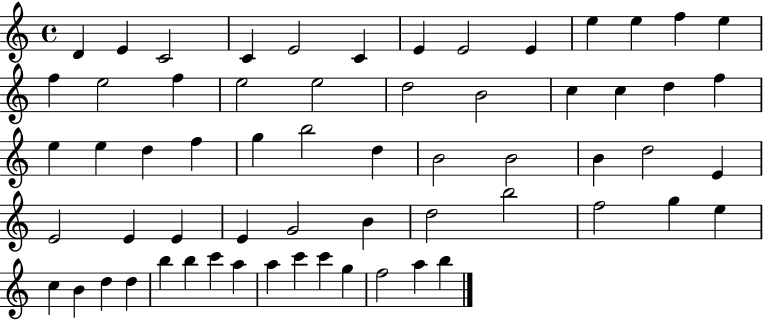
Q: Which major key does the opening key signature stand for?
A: C major